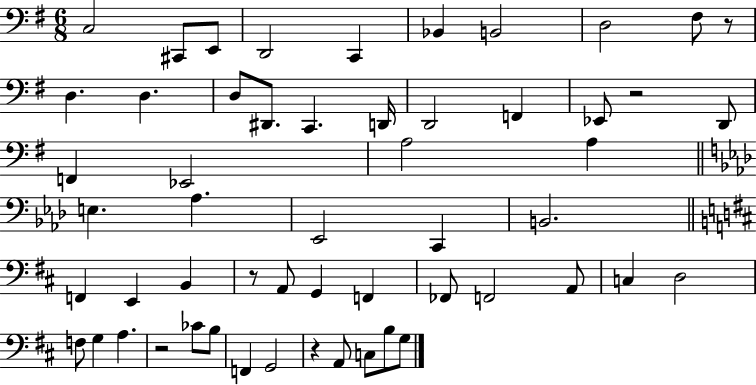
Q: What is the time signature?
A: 6/8